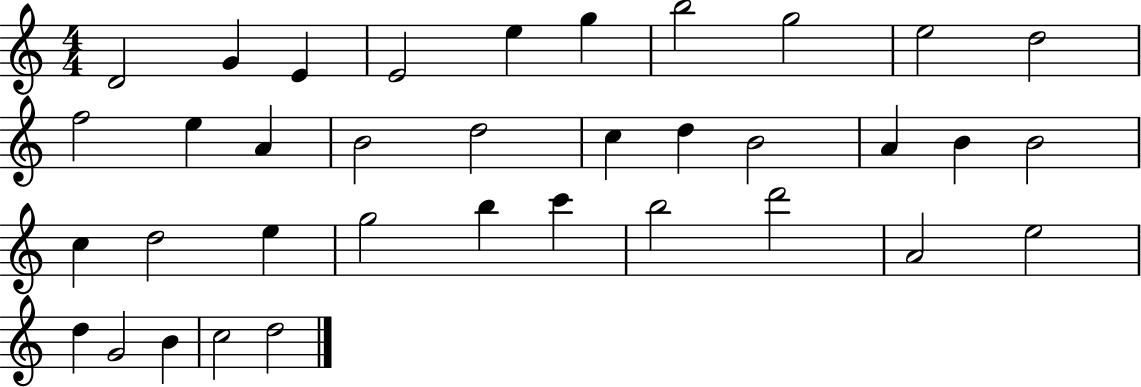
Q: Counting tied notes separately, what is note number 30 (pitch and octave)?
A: A4